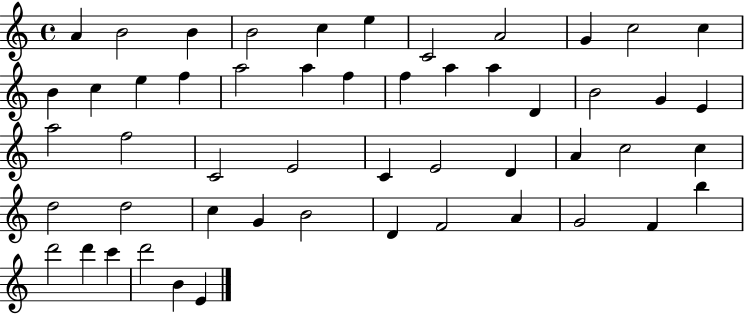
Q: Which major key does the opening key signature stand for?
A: C major